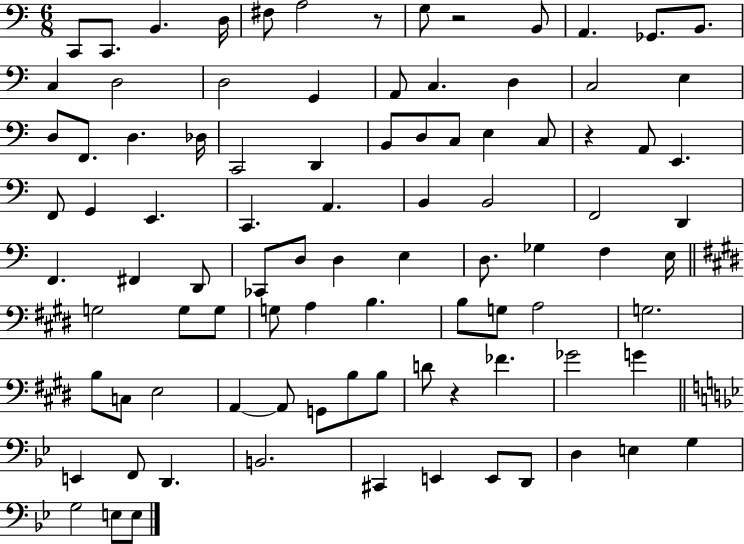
{
  \clef bass
  \numericTimeSignature
  \time 6/8
  \key c \major
  c,8 c,8. b,4. d16 | fis8 a2 r8 | g8 r2 b,8 | a,4. ges,8. b,8. | \break c4 d2 | d2 g,4 | a,8 c4. d4 | c2 e4 | \break d8 f,8. d4. des16 | c,2 d,4 | b,8 d8 c8 e4 c8 | r4 a,8 e,4. | \break f,8 g,4 e,4. | c,4. a,4. | b,4 b,2 | f,2 d,4 | \break f,4. fis,4 d,8 | ces,8 d8 d4 e4 | d8. ges4 f4 e16 | \bar "||" \break \key e \major g2 g8 g8 | g8 a4 b4. | b8 g8 a2 | g2. | \break b8 c8 e2 | a,4~ a,8 g,8 b8 b8 | d'8 r4 fes'4. | ges'2 g'4 | \break \bar "||" \break \key bes \major e,4 f,8 d,4. | b,2. | cis,4 e,4 e,8 d,8 | d4 e4 g4 | \break g2 e8 e8 | \bar "|."
}